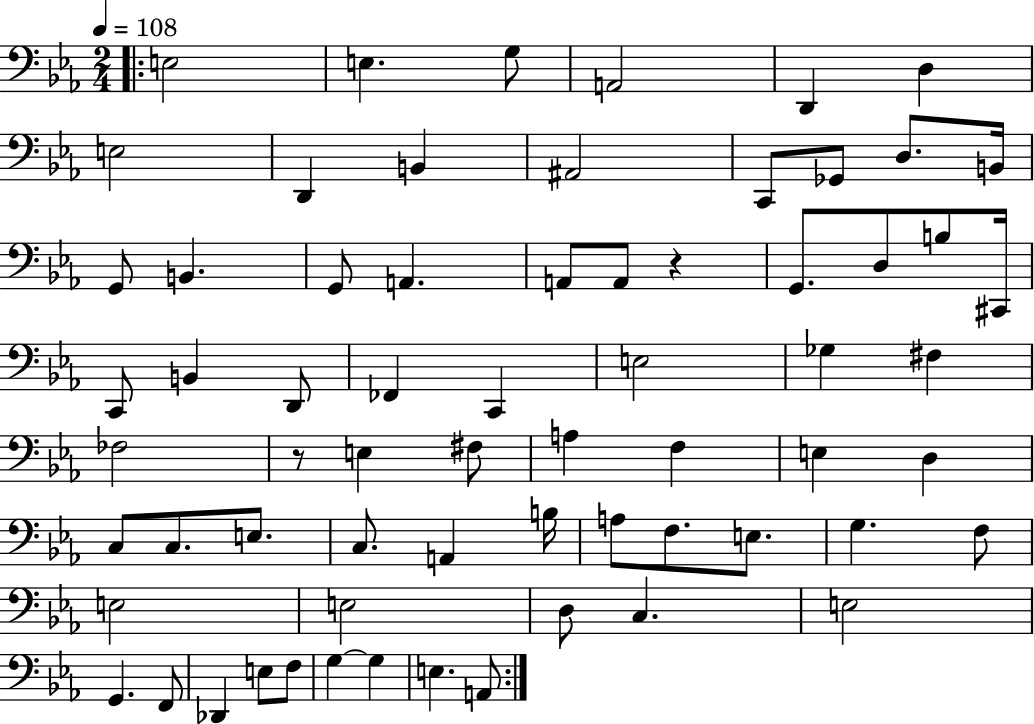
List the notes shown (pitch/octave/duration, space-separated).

E3/h E3/q. G3/e A2/h D2/q D3/q E3/h D2/q B2/q A#2/h C2/e Gb2/e D3/e. B2/s G2/e B2/q. G2/e A2/q. A2/e A2/e R/q G2/e. D3/e B3/e C#2/s C2/e B2/q D2/e Fb2/q C2/q E3/h Gb3/q F#3/q Fb3/h R/e E3/q F#3/e A3/q F3/q E3/q D3/q C3/e C3/e. E3/e. C3/e. A2/q B3/s A3/e F3/e. E3/e. G3/q. F3/e E3/h E3/h D3/e C3/q. E3/h G2/q. F2/e Db2/q E3/e F3/e G3/q G3/q E3/q. A2/e